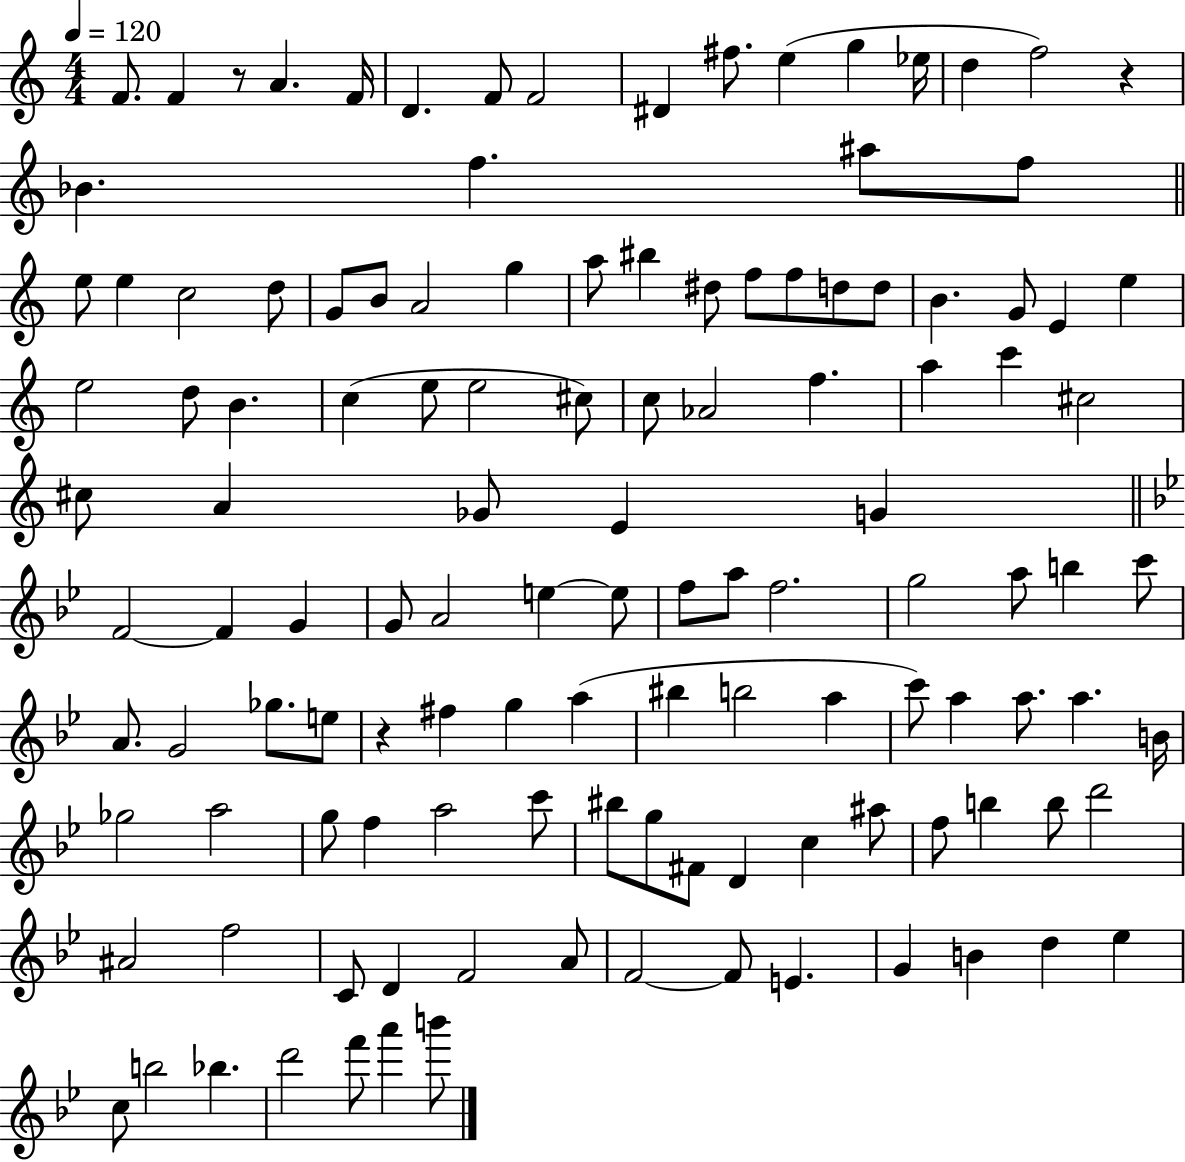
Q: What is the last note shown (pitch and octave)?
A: B6